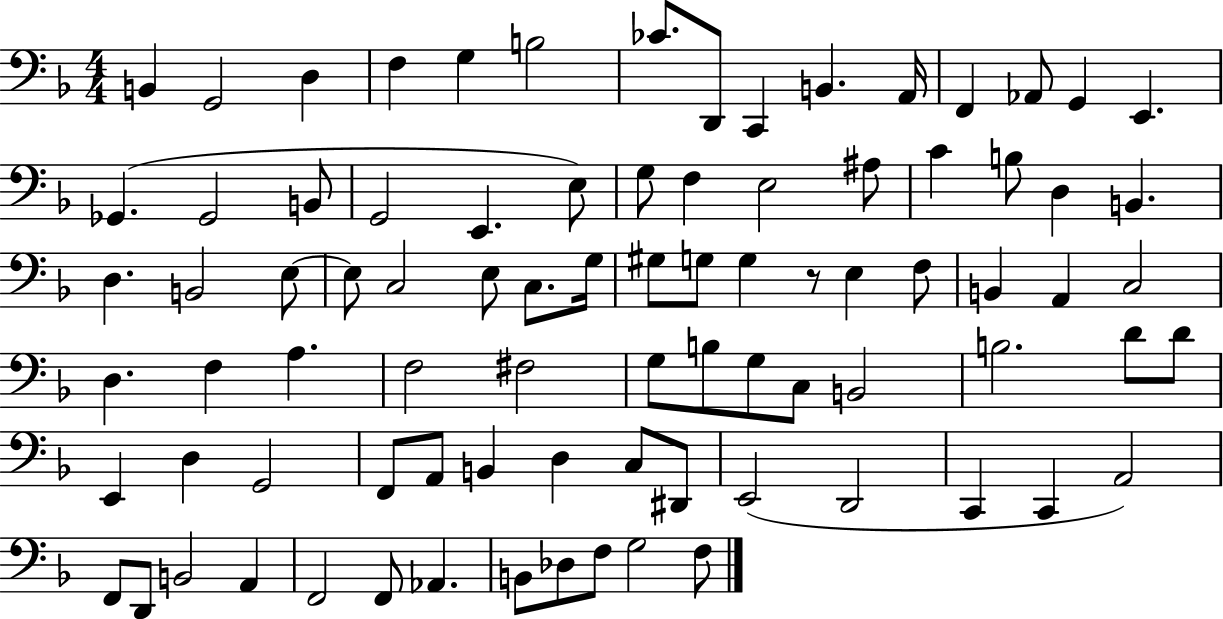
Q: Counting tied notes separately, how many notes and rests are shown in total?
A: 85